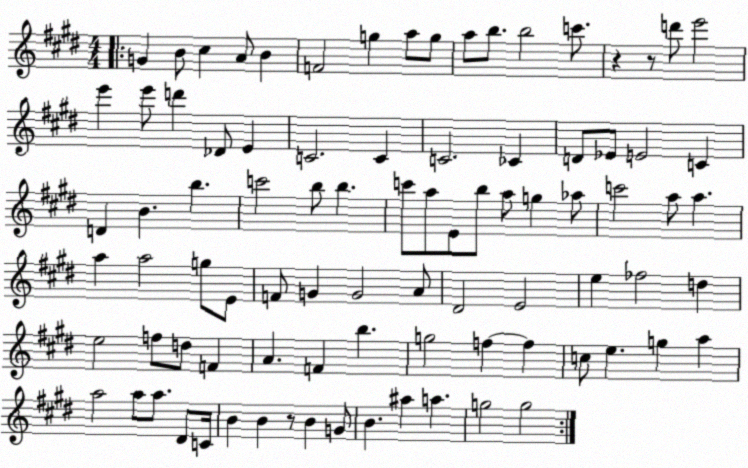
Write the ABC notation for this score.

X:1
T:
M:4/4
L:1/8
K:E
|: =G2 B c2 A B2 | =F4 =g2 a =g | a b3/2 b4 =c'3/2 | z2 z =d' e'4 |
e'2 e' =d'2 _D E2 | =C6 =C2 | =C6 _C2 | =D _E =E4 =C2 |
=D2 B3 b3 | =c'4 b b3 | =c' a E b a =g2 _a | =c'4 a a3 |
a2 a4 =g E | =F =G2 =G4 A | D4 E4 | e2 _f4 =d2 |
e4 =f =d =F2 | A3 =F2 b3 | =g4 =f2- =f2 | =c e3 =g2 a2 |
a4 a a3/2 D =C/2 | B2 B2 z B2 =G | B3 ^a2 =a3 | =g4 =g4 :|